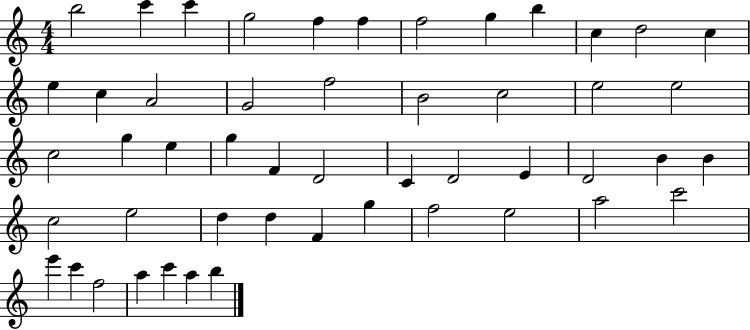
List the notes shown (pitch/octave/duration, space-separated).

B5/h C6/q C6/q G5/h F5/q F5/q F5/h G5/q B5/q C5/q D5/h C5/q E5/q C5/q A4/h G4/h F5/h B4/h C5/h E5/h E5/h C5/h G5/q E5/q G5/q F4/q D4/h C4/q D4/h E4/q D4/h B4/q B4/q C5/h E5/h D5/q D5/q F4/q G5/q F5/h E5/h A5/h C6/h E6/q C6/q F5/h A5/q C6/q A5/q B5/q